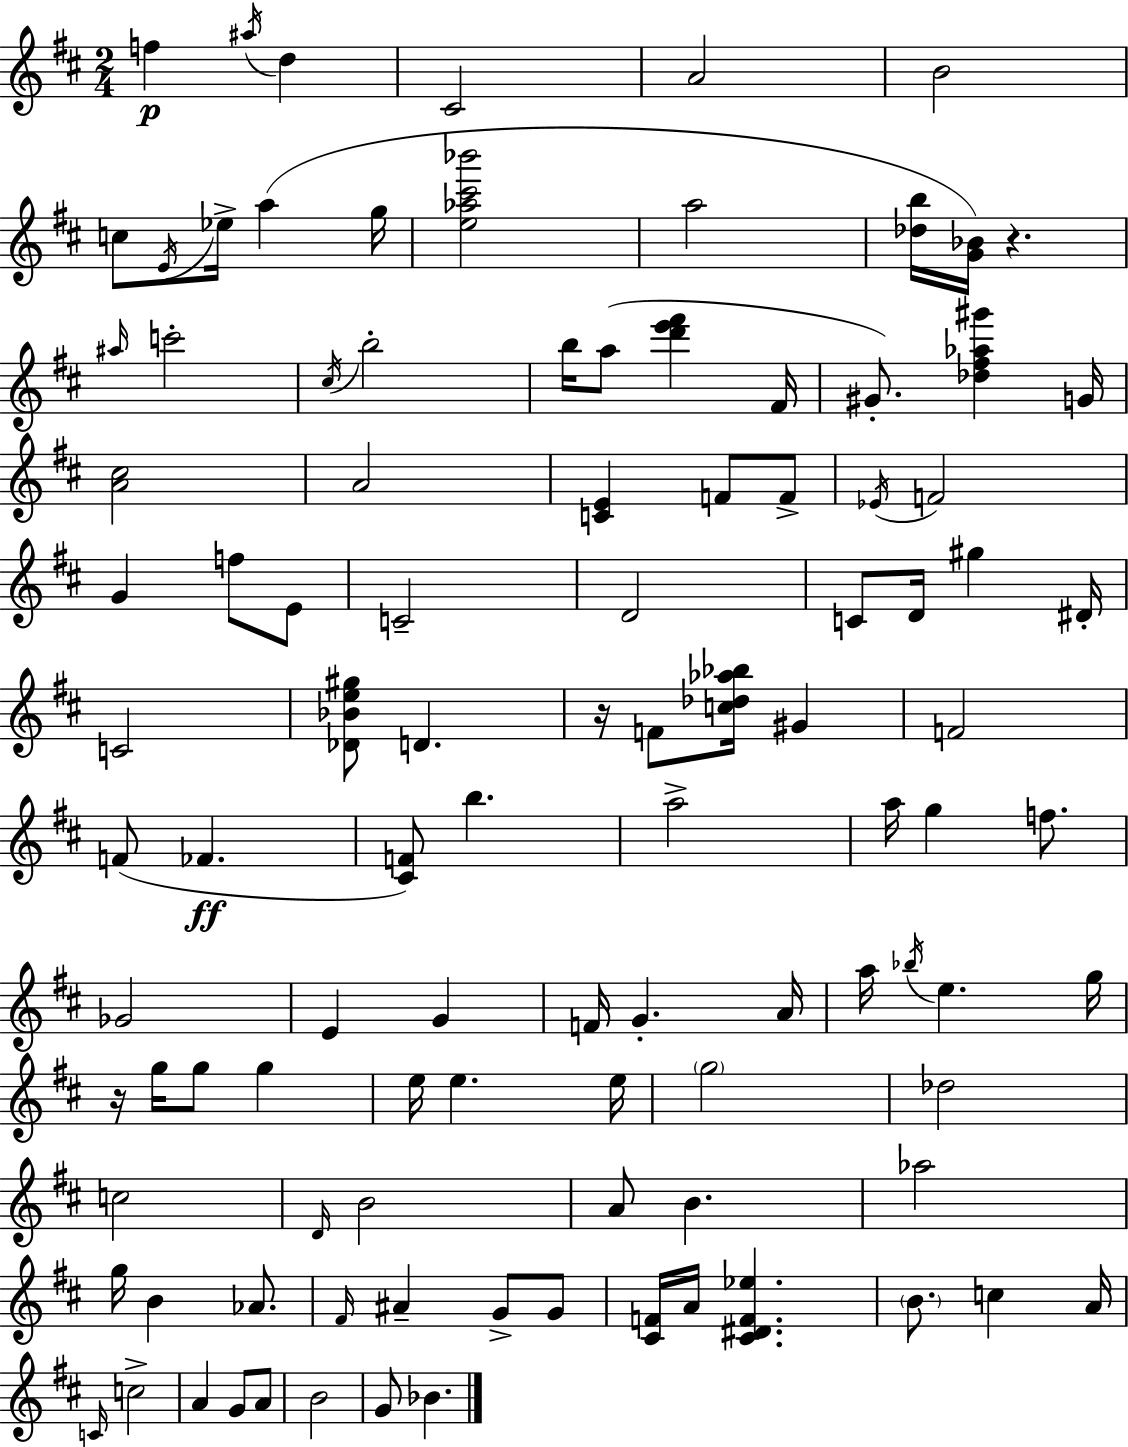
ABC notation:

X:1
T:
M:2/4
L:1/8
K:D
!p!=f2 {/^a/2} d2 | C4 | A4 | B4 |
=c {/E/2} !accent!_e/2 (a2 g/2 | [e_ac'_b']4 | a4 | [_db]/2 [G_B]/2) z3 |
{^a/2} .=c'4 | {/c/2} .b4 | b/2 (a [d'e'f']2 F/2 | .^G3/2) [_df_a^g']2 =G/2 |
[Ac]4 | A4 | [=CE]2 =F !accent!=F | {/_E/2} =F4 |
G2 =f E | !tenuto!=C4 | D4 | =C D/2 ^g2 .^D/2 |
=C4 | [_D_Be^g] =D3 | z/2 =F [=c_d_a_b]/2 ^G2 | =F4 |
(=F !ff!_F3 | [C=F]) b3 | !accent!a4 | a/2 g2 =f3/2 |
_G4 | E2 G2 | =F/2 .G3 A/2 | a/2 {/_b/2} e3 g/2 |
z/2 g/2 g g2 | e/2 e3 e/2 | g4 | _d4 |
=c4 | {D/2} B4 | A B3 | _a4 |
g/2 B2 _A3/2 | {F/2} !tenuto!^A2 !accent!G G | [C=F]/2 A/2 [C^D=F_e]3 | B3/2 =c2 A/2 |
{=C/2} !accent!=c4 | A2 G A | B4 | G _B3 |]